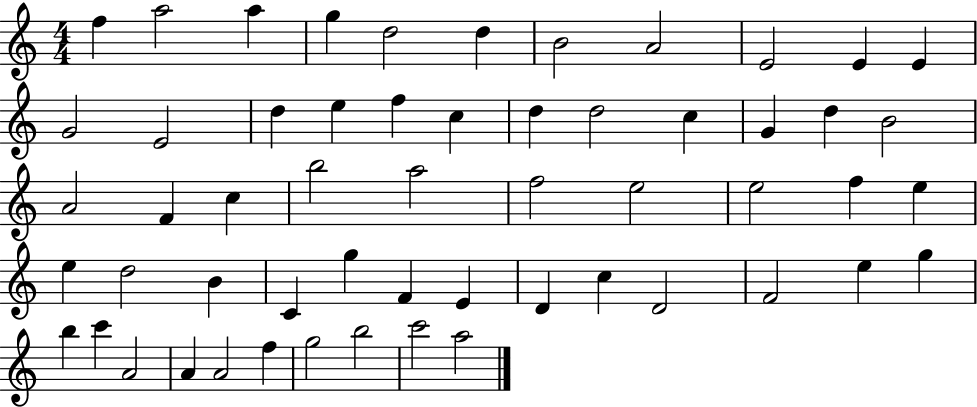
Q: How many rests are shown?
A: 0